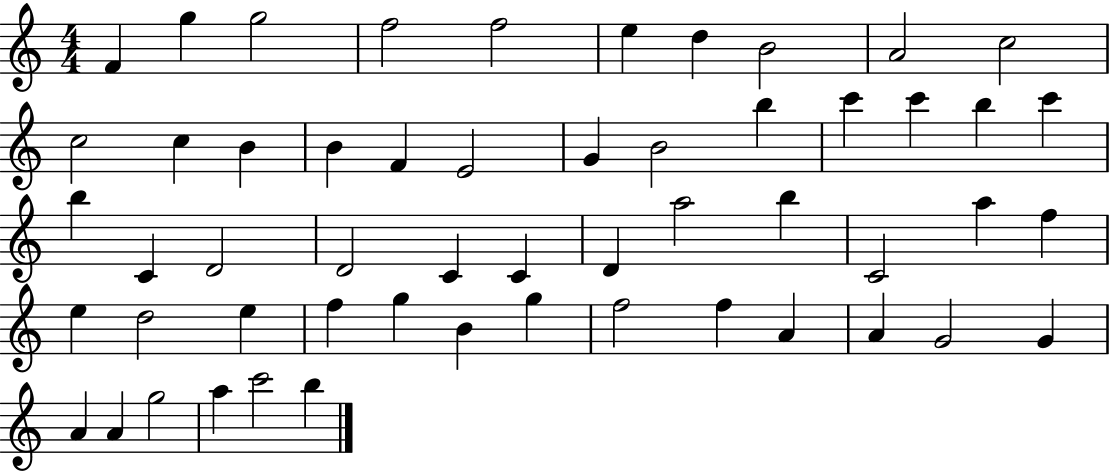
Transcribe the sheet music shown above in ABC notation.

X:1
T:
M:4/4
L:1/8
K:C
F2 g2 g4 | f4 f4 | e2 d2 B4 | A4 c4 |
c4 c2 B2 | B2 F2 E4 | G2 B4 b2 | c'2 c'2 b2 c'2 |
b2 C2 D4 | D4 C2 C2 | D2 a4 b2 | C4 a2 f2 |
e2 d4 e2 | f2 g2 B2 g2 | f4 f2 A2 | A2 G4 G2 |
A2 A2 g4 | a2 c'4 b2 |]